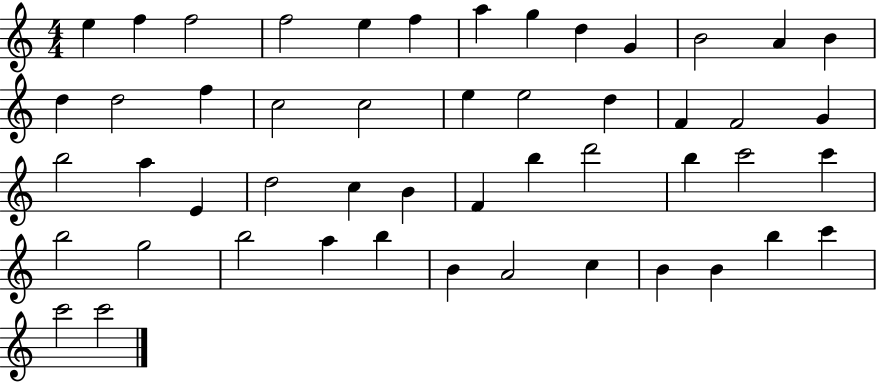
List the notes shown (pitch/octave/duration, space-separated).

E5/q F5/q F5/h F5/h E5/q F5/q A5/q G5/q D5/q G4/q B4/h A4/q B4/q D5/q D5/h F5/q C5/h C5/h E5/q E5/h D5/q F4/q F4/h G4/q B5/h A5/q E4/q D5/h C5/q B4/q F4/q B5/q D6/h B5/q C6/h C6/q B5/h G5/h B5/h A5/q B5/q B4/q A4/h C5/q B4/q B4/q B5/q C6/q C6/h C6/h